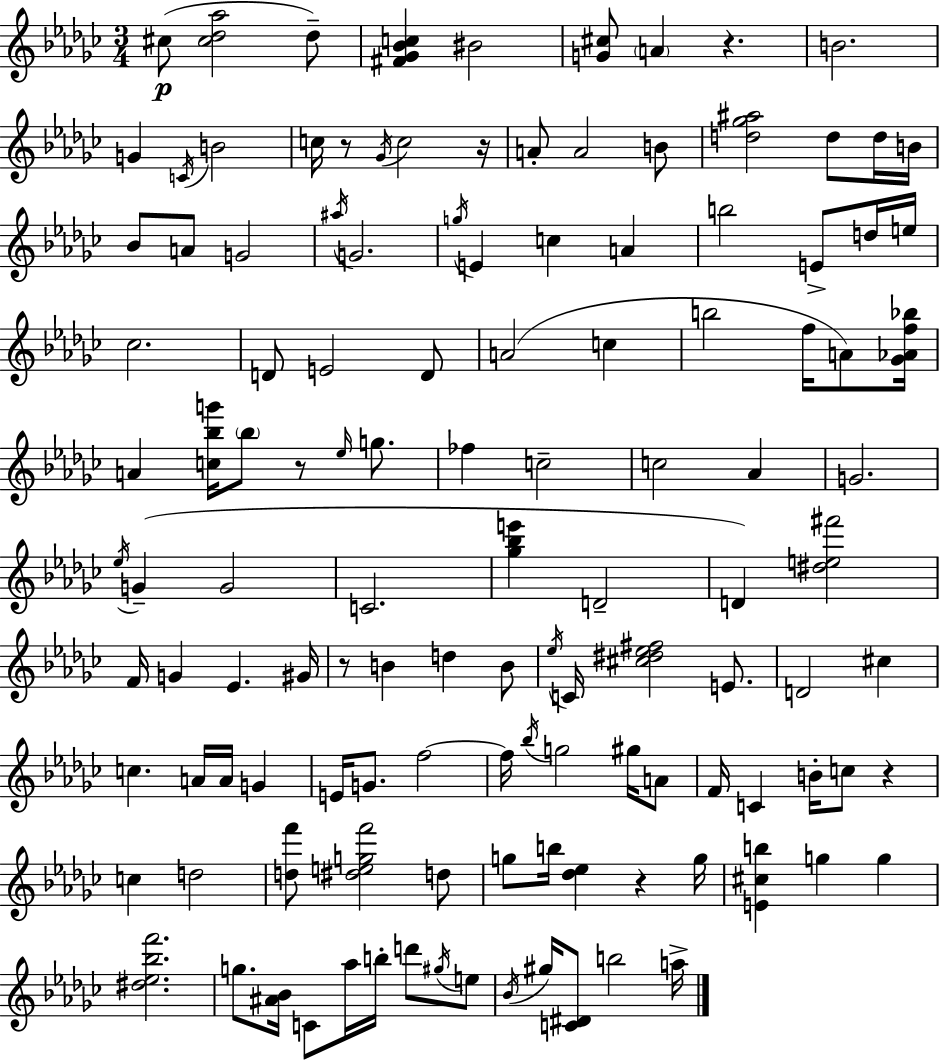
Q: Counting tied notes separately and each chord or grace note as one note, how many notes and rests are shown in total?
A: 124